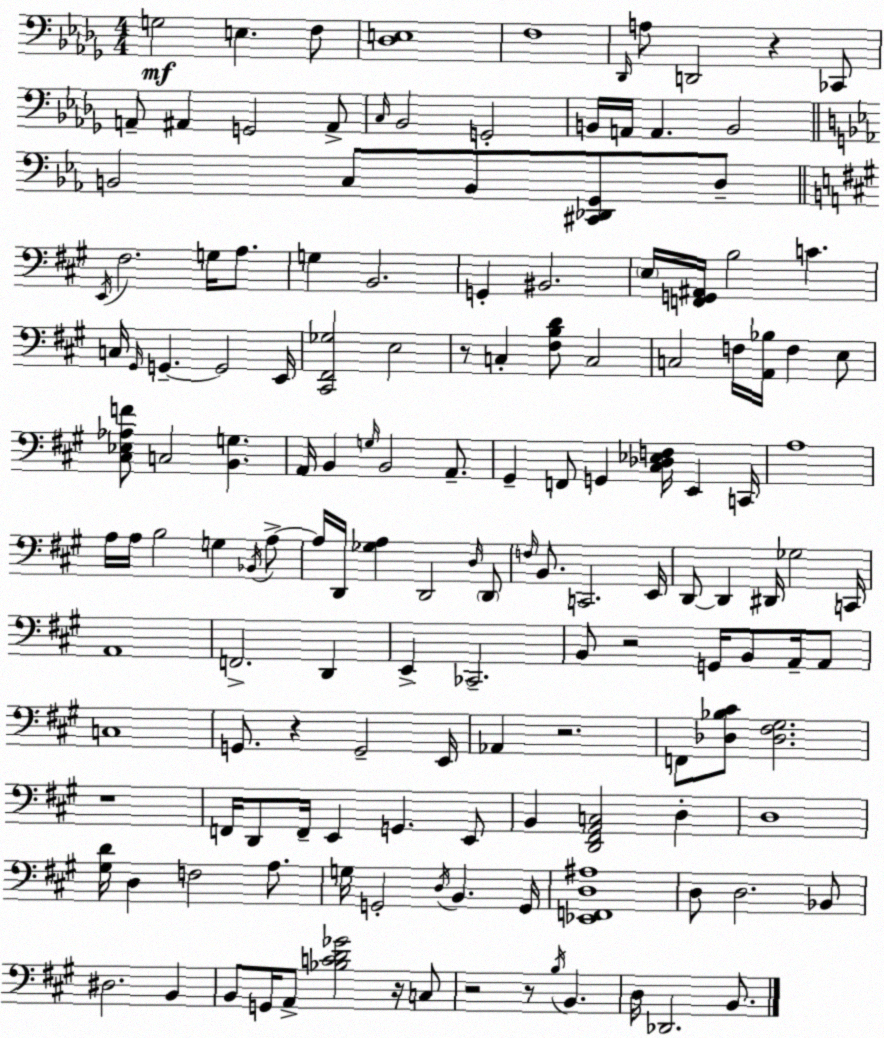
X:1
T:
M:4/4
L:1/8
K:Bbm clef=bass
!mf!=G,4 =E,3 F, | [D,=E,]8 | F,8 | {D,,/2} =A, =D,,4 z2 _C,, |
!tenuto!=A,, ^A,,2 =G,,4 !accent!^A,, | {C,/2} B,,4 .=G,,4 | =B,,/2 =A,,/2 =A,,3 =B,,4 ||
K:Eb clef=bass
=B,,4 C, =B,, [^C,,_D,,G,,] !tenuto!=D, ||
K:A clef=bass
{/E,,/2} F,6 =G,/2 A,3/2 | =G,2 B,,6 | .=G,,2 ^B,,6 | E,/2 [=F,,=G,,^A,,]/2 B,4 =C3 |
=C,/2 {G,,/2} !tenuto!=G,,3- =G,,4 E,,/2 | [C,,F,,_G,]4 E,4 | z .=C,2 [F,B,D] =C,4 | =C,4 =F,/2 [A,,_B,]/2 =F,2 E, |
[C,_E,_A,=F] =C,4 [B,,=G,]3 | A,,/2 B,,2 {=G,/2} B,,4 !tenuto!A,,3/2 | !tenuto!G,,2 =F,, =G,,2 [C,_D,_E,=F,]/2 =E,,2 =C,,/2 | A,8 |
A,/2 A,/2 B,4 =G,2 {/_B,,/2} !accent!A,- | A,/2 D,,/2 [_G,A,]2 D,,4 {D,/2} D,, | {=F,/2} B,,3/2 =C,,6 E,,/2 | D,,- D,,2 ^D,,/2 _G,4 =C,,/2 |
A,,8 | !accent!=F,,6 D,,2 | !accent!E,,2 !tenuto!_C,,6 | B,, z4 =G,,/2 B,, !tenuto!A,,/2 A,, |
=C,8 | =G,,3/2 z2 !tenuto!=G,,4 E,,/2 | _A,,2 z6 | =F,, [_D,_B,C] [_D,^F,G,]6 |
z8 | =F,,/2 D,, !tenuto!=F,,/2 E,,2 =G,,3 E,, | B,,2 [D,,F,,A,,=C,]4 .D,2 | D,8 |
[G,D]/2 D,2 =F,4 A,3/2 | =G,/2 .=G,,4 {/D,/2} B,,3 =G,,/2 | [_E,,=F,,D,^A,]8 | D, D,6 _B,, |
^D,6 B,,2 | B,, =G,,/2 !accent!A,, [_B,=CD_G]4 z/2 =C, | z4 z {/B,/2} B,,3 | D,/2 _D,,6 B,,3/2 |]